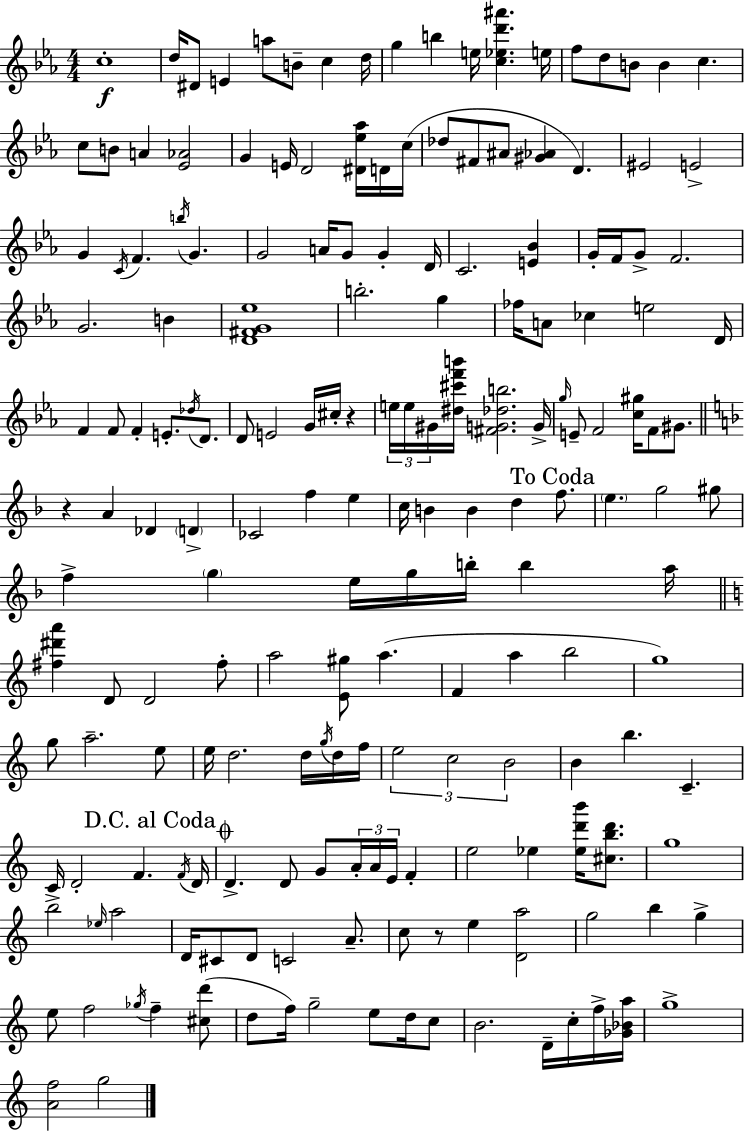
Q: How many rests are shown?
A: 3